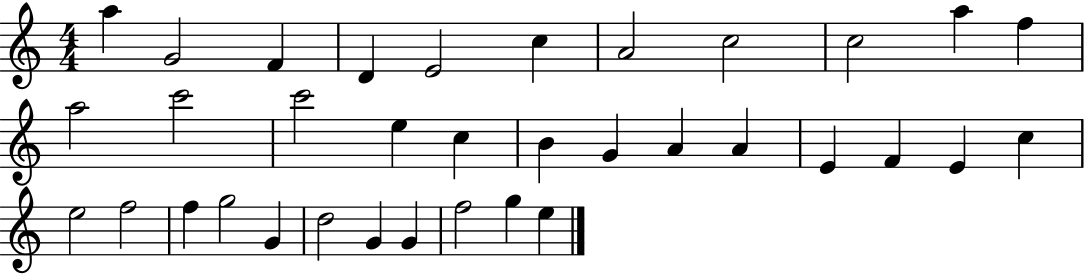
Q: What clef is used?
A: treble